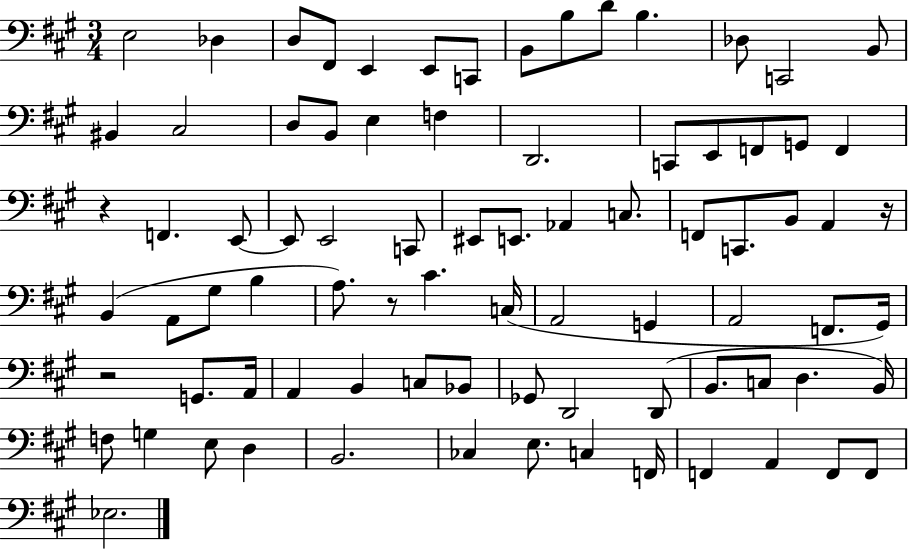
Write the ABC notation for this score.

X:1
T:
M:3/4
L:1/8
K:A clef=bass
E,4 _D,2 | D, F,, E,,2 E,, =C,, | B,, B, D B,3 | _D, =C,,4 B,, |
^B,,2 C,4 | D, B,, E,2 =F,2 | D,,6 | =C,, E,, =F,, =G,, =F,,2 |
z2 =F,,3 E,,- | E,, E,,4 =C,, | ^E,, =E,,3/2 _A,,2 =C,3/2 | =F,, =C,,3/2 B,, A,,2 z/2 |
(B,,2 A,, G, B,2 | A,3/2) z C3 (=C,/2 | A,,4 =G,,2 | A,,4 =F,,3/2 G,,/2) |
z4 =G,,3/2 A,,/2 | A,,2 B,,2 =C, _B,, | _G,, D,,4 (D,, | B,,3/2 =C, D,3 B,,/2) |
=F, =G,2 E, D,2 | B,,6 | _C,2 E,3/2 =C,2 =F,,/2 | =F,,2 A,,2 =F,, =F,, |
_E,6 |]